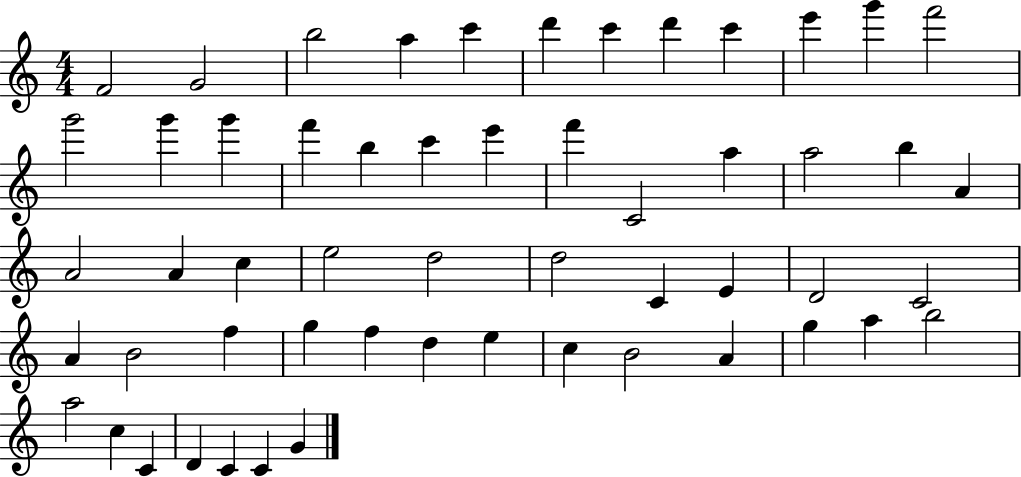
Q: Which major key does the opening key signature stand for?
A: C major